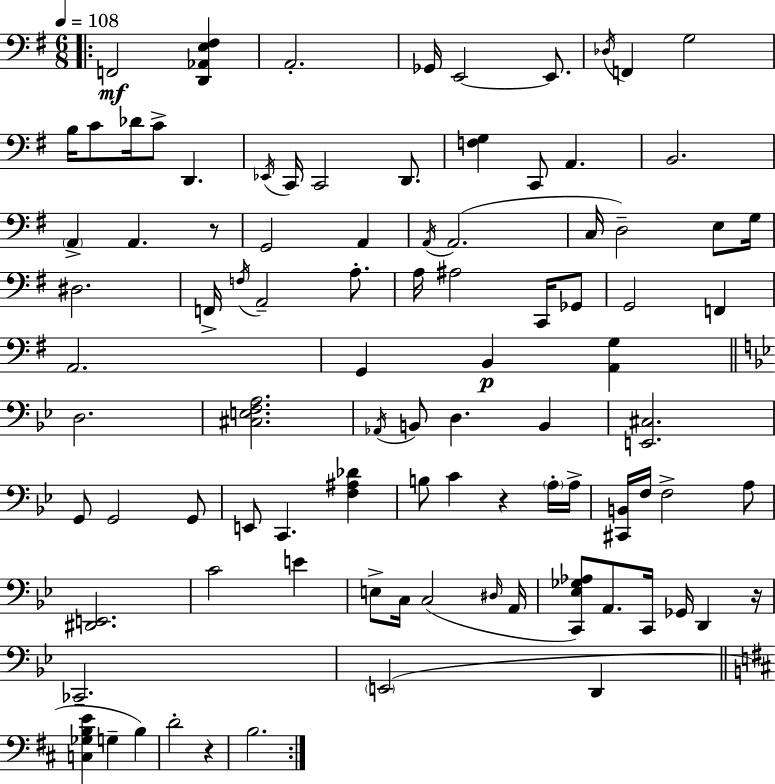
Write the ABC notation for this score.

X:1
T:
M:6/8
L:1/8
Q:1/4=108
K:G clef=bass
|: !mf!=F,,4 [D,,_A,,E,^F,]2 | .A,,6 | _G,,/2 E,,4- E,,3/2 | {/_D,/2} =F,,2 G,4 |
B,/2 C _D/2 !accent!C =D,,3 | {/_E,,/2} C,,/2 C,,4 D,,3/2 | [=F,G,]2 C,, A,,3 | B,,6 |
!accent!A,,2 A,,3 z | G,,4 A,,2 | {/A,,/2} (A,,6 | C,/2 !tenuto!D,4) E, G,/2 |
^D,6 | !accent!=F,,/2 {/=F,/2} !tenuto!A,,4 .A,3/2 | A,/2 ^A,4 C,,/2 _G,, | G,,4 =F,,2 |
A,,6 | G,,2 !p!B,,2 [A,,G,]2 ||
K:Gm clef=bass
D,6 | [^C,=E,F,A,]6 | {/_A,,/2} =B,, D,3 =B,,2 | [=E,,^C,]6 |
G,, G,,4 G,, | =E,, C,,3 [F,^A,_D]2 | =B, C2 z2 .A,/2 !accent!A,/2 | [^C,,=B,,]/2 F,/2 !accent!F,4 A, |
[^D,,=E,,]6 | C4 =E2 | !accent!=E, C,/2 (C,4 {^D,/2} A,,/2 | [C,,E,_G,_A,]) =A,,3/2 C,,/2 _G,,/2 D,,2 z/2 |
!tenuto!_C,,6 | (=E,,4 D,,2 ||
K:Bm clef=bass
[=C,_G,B,E]2 !tenuto!=G,2 B,2) | .D4 z2 | B,6 :|